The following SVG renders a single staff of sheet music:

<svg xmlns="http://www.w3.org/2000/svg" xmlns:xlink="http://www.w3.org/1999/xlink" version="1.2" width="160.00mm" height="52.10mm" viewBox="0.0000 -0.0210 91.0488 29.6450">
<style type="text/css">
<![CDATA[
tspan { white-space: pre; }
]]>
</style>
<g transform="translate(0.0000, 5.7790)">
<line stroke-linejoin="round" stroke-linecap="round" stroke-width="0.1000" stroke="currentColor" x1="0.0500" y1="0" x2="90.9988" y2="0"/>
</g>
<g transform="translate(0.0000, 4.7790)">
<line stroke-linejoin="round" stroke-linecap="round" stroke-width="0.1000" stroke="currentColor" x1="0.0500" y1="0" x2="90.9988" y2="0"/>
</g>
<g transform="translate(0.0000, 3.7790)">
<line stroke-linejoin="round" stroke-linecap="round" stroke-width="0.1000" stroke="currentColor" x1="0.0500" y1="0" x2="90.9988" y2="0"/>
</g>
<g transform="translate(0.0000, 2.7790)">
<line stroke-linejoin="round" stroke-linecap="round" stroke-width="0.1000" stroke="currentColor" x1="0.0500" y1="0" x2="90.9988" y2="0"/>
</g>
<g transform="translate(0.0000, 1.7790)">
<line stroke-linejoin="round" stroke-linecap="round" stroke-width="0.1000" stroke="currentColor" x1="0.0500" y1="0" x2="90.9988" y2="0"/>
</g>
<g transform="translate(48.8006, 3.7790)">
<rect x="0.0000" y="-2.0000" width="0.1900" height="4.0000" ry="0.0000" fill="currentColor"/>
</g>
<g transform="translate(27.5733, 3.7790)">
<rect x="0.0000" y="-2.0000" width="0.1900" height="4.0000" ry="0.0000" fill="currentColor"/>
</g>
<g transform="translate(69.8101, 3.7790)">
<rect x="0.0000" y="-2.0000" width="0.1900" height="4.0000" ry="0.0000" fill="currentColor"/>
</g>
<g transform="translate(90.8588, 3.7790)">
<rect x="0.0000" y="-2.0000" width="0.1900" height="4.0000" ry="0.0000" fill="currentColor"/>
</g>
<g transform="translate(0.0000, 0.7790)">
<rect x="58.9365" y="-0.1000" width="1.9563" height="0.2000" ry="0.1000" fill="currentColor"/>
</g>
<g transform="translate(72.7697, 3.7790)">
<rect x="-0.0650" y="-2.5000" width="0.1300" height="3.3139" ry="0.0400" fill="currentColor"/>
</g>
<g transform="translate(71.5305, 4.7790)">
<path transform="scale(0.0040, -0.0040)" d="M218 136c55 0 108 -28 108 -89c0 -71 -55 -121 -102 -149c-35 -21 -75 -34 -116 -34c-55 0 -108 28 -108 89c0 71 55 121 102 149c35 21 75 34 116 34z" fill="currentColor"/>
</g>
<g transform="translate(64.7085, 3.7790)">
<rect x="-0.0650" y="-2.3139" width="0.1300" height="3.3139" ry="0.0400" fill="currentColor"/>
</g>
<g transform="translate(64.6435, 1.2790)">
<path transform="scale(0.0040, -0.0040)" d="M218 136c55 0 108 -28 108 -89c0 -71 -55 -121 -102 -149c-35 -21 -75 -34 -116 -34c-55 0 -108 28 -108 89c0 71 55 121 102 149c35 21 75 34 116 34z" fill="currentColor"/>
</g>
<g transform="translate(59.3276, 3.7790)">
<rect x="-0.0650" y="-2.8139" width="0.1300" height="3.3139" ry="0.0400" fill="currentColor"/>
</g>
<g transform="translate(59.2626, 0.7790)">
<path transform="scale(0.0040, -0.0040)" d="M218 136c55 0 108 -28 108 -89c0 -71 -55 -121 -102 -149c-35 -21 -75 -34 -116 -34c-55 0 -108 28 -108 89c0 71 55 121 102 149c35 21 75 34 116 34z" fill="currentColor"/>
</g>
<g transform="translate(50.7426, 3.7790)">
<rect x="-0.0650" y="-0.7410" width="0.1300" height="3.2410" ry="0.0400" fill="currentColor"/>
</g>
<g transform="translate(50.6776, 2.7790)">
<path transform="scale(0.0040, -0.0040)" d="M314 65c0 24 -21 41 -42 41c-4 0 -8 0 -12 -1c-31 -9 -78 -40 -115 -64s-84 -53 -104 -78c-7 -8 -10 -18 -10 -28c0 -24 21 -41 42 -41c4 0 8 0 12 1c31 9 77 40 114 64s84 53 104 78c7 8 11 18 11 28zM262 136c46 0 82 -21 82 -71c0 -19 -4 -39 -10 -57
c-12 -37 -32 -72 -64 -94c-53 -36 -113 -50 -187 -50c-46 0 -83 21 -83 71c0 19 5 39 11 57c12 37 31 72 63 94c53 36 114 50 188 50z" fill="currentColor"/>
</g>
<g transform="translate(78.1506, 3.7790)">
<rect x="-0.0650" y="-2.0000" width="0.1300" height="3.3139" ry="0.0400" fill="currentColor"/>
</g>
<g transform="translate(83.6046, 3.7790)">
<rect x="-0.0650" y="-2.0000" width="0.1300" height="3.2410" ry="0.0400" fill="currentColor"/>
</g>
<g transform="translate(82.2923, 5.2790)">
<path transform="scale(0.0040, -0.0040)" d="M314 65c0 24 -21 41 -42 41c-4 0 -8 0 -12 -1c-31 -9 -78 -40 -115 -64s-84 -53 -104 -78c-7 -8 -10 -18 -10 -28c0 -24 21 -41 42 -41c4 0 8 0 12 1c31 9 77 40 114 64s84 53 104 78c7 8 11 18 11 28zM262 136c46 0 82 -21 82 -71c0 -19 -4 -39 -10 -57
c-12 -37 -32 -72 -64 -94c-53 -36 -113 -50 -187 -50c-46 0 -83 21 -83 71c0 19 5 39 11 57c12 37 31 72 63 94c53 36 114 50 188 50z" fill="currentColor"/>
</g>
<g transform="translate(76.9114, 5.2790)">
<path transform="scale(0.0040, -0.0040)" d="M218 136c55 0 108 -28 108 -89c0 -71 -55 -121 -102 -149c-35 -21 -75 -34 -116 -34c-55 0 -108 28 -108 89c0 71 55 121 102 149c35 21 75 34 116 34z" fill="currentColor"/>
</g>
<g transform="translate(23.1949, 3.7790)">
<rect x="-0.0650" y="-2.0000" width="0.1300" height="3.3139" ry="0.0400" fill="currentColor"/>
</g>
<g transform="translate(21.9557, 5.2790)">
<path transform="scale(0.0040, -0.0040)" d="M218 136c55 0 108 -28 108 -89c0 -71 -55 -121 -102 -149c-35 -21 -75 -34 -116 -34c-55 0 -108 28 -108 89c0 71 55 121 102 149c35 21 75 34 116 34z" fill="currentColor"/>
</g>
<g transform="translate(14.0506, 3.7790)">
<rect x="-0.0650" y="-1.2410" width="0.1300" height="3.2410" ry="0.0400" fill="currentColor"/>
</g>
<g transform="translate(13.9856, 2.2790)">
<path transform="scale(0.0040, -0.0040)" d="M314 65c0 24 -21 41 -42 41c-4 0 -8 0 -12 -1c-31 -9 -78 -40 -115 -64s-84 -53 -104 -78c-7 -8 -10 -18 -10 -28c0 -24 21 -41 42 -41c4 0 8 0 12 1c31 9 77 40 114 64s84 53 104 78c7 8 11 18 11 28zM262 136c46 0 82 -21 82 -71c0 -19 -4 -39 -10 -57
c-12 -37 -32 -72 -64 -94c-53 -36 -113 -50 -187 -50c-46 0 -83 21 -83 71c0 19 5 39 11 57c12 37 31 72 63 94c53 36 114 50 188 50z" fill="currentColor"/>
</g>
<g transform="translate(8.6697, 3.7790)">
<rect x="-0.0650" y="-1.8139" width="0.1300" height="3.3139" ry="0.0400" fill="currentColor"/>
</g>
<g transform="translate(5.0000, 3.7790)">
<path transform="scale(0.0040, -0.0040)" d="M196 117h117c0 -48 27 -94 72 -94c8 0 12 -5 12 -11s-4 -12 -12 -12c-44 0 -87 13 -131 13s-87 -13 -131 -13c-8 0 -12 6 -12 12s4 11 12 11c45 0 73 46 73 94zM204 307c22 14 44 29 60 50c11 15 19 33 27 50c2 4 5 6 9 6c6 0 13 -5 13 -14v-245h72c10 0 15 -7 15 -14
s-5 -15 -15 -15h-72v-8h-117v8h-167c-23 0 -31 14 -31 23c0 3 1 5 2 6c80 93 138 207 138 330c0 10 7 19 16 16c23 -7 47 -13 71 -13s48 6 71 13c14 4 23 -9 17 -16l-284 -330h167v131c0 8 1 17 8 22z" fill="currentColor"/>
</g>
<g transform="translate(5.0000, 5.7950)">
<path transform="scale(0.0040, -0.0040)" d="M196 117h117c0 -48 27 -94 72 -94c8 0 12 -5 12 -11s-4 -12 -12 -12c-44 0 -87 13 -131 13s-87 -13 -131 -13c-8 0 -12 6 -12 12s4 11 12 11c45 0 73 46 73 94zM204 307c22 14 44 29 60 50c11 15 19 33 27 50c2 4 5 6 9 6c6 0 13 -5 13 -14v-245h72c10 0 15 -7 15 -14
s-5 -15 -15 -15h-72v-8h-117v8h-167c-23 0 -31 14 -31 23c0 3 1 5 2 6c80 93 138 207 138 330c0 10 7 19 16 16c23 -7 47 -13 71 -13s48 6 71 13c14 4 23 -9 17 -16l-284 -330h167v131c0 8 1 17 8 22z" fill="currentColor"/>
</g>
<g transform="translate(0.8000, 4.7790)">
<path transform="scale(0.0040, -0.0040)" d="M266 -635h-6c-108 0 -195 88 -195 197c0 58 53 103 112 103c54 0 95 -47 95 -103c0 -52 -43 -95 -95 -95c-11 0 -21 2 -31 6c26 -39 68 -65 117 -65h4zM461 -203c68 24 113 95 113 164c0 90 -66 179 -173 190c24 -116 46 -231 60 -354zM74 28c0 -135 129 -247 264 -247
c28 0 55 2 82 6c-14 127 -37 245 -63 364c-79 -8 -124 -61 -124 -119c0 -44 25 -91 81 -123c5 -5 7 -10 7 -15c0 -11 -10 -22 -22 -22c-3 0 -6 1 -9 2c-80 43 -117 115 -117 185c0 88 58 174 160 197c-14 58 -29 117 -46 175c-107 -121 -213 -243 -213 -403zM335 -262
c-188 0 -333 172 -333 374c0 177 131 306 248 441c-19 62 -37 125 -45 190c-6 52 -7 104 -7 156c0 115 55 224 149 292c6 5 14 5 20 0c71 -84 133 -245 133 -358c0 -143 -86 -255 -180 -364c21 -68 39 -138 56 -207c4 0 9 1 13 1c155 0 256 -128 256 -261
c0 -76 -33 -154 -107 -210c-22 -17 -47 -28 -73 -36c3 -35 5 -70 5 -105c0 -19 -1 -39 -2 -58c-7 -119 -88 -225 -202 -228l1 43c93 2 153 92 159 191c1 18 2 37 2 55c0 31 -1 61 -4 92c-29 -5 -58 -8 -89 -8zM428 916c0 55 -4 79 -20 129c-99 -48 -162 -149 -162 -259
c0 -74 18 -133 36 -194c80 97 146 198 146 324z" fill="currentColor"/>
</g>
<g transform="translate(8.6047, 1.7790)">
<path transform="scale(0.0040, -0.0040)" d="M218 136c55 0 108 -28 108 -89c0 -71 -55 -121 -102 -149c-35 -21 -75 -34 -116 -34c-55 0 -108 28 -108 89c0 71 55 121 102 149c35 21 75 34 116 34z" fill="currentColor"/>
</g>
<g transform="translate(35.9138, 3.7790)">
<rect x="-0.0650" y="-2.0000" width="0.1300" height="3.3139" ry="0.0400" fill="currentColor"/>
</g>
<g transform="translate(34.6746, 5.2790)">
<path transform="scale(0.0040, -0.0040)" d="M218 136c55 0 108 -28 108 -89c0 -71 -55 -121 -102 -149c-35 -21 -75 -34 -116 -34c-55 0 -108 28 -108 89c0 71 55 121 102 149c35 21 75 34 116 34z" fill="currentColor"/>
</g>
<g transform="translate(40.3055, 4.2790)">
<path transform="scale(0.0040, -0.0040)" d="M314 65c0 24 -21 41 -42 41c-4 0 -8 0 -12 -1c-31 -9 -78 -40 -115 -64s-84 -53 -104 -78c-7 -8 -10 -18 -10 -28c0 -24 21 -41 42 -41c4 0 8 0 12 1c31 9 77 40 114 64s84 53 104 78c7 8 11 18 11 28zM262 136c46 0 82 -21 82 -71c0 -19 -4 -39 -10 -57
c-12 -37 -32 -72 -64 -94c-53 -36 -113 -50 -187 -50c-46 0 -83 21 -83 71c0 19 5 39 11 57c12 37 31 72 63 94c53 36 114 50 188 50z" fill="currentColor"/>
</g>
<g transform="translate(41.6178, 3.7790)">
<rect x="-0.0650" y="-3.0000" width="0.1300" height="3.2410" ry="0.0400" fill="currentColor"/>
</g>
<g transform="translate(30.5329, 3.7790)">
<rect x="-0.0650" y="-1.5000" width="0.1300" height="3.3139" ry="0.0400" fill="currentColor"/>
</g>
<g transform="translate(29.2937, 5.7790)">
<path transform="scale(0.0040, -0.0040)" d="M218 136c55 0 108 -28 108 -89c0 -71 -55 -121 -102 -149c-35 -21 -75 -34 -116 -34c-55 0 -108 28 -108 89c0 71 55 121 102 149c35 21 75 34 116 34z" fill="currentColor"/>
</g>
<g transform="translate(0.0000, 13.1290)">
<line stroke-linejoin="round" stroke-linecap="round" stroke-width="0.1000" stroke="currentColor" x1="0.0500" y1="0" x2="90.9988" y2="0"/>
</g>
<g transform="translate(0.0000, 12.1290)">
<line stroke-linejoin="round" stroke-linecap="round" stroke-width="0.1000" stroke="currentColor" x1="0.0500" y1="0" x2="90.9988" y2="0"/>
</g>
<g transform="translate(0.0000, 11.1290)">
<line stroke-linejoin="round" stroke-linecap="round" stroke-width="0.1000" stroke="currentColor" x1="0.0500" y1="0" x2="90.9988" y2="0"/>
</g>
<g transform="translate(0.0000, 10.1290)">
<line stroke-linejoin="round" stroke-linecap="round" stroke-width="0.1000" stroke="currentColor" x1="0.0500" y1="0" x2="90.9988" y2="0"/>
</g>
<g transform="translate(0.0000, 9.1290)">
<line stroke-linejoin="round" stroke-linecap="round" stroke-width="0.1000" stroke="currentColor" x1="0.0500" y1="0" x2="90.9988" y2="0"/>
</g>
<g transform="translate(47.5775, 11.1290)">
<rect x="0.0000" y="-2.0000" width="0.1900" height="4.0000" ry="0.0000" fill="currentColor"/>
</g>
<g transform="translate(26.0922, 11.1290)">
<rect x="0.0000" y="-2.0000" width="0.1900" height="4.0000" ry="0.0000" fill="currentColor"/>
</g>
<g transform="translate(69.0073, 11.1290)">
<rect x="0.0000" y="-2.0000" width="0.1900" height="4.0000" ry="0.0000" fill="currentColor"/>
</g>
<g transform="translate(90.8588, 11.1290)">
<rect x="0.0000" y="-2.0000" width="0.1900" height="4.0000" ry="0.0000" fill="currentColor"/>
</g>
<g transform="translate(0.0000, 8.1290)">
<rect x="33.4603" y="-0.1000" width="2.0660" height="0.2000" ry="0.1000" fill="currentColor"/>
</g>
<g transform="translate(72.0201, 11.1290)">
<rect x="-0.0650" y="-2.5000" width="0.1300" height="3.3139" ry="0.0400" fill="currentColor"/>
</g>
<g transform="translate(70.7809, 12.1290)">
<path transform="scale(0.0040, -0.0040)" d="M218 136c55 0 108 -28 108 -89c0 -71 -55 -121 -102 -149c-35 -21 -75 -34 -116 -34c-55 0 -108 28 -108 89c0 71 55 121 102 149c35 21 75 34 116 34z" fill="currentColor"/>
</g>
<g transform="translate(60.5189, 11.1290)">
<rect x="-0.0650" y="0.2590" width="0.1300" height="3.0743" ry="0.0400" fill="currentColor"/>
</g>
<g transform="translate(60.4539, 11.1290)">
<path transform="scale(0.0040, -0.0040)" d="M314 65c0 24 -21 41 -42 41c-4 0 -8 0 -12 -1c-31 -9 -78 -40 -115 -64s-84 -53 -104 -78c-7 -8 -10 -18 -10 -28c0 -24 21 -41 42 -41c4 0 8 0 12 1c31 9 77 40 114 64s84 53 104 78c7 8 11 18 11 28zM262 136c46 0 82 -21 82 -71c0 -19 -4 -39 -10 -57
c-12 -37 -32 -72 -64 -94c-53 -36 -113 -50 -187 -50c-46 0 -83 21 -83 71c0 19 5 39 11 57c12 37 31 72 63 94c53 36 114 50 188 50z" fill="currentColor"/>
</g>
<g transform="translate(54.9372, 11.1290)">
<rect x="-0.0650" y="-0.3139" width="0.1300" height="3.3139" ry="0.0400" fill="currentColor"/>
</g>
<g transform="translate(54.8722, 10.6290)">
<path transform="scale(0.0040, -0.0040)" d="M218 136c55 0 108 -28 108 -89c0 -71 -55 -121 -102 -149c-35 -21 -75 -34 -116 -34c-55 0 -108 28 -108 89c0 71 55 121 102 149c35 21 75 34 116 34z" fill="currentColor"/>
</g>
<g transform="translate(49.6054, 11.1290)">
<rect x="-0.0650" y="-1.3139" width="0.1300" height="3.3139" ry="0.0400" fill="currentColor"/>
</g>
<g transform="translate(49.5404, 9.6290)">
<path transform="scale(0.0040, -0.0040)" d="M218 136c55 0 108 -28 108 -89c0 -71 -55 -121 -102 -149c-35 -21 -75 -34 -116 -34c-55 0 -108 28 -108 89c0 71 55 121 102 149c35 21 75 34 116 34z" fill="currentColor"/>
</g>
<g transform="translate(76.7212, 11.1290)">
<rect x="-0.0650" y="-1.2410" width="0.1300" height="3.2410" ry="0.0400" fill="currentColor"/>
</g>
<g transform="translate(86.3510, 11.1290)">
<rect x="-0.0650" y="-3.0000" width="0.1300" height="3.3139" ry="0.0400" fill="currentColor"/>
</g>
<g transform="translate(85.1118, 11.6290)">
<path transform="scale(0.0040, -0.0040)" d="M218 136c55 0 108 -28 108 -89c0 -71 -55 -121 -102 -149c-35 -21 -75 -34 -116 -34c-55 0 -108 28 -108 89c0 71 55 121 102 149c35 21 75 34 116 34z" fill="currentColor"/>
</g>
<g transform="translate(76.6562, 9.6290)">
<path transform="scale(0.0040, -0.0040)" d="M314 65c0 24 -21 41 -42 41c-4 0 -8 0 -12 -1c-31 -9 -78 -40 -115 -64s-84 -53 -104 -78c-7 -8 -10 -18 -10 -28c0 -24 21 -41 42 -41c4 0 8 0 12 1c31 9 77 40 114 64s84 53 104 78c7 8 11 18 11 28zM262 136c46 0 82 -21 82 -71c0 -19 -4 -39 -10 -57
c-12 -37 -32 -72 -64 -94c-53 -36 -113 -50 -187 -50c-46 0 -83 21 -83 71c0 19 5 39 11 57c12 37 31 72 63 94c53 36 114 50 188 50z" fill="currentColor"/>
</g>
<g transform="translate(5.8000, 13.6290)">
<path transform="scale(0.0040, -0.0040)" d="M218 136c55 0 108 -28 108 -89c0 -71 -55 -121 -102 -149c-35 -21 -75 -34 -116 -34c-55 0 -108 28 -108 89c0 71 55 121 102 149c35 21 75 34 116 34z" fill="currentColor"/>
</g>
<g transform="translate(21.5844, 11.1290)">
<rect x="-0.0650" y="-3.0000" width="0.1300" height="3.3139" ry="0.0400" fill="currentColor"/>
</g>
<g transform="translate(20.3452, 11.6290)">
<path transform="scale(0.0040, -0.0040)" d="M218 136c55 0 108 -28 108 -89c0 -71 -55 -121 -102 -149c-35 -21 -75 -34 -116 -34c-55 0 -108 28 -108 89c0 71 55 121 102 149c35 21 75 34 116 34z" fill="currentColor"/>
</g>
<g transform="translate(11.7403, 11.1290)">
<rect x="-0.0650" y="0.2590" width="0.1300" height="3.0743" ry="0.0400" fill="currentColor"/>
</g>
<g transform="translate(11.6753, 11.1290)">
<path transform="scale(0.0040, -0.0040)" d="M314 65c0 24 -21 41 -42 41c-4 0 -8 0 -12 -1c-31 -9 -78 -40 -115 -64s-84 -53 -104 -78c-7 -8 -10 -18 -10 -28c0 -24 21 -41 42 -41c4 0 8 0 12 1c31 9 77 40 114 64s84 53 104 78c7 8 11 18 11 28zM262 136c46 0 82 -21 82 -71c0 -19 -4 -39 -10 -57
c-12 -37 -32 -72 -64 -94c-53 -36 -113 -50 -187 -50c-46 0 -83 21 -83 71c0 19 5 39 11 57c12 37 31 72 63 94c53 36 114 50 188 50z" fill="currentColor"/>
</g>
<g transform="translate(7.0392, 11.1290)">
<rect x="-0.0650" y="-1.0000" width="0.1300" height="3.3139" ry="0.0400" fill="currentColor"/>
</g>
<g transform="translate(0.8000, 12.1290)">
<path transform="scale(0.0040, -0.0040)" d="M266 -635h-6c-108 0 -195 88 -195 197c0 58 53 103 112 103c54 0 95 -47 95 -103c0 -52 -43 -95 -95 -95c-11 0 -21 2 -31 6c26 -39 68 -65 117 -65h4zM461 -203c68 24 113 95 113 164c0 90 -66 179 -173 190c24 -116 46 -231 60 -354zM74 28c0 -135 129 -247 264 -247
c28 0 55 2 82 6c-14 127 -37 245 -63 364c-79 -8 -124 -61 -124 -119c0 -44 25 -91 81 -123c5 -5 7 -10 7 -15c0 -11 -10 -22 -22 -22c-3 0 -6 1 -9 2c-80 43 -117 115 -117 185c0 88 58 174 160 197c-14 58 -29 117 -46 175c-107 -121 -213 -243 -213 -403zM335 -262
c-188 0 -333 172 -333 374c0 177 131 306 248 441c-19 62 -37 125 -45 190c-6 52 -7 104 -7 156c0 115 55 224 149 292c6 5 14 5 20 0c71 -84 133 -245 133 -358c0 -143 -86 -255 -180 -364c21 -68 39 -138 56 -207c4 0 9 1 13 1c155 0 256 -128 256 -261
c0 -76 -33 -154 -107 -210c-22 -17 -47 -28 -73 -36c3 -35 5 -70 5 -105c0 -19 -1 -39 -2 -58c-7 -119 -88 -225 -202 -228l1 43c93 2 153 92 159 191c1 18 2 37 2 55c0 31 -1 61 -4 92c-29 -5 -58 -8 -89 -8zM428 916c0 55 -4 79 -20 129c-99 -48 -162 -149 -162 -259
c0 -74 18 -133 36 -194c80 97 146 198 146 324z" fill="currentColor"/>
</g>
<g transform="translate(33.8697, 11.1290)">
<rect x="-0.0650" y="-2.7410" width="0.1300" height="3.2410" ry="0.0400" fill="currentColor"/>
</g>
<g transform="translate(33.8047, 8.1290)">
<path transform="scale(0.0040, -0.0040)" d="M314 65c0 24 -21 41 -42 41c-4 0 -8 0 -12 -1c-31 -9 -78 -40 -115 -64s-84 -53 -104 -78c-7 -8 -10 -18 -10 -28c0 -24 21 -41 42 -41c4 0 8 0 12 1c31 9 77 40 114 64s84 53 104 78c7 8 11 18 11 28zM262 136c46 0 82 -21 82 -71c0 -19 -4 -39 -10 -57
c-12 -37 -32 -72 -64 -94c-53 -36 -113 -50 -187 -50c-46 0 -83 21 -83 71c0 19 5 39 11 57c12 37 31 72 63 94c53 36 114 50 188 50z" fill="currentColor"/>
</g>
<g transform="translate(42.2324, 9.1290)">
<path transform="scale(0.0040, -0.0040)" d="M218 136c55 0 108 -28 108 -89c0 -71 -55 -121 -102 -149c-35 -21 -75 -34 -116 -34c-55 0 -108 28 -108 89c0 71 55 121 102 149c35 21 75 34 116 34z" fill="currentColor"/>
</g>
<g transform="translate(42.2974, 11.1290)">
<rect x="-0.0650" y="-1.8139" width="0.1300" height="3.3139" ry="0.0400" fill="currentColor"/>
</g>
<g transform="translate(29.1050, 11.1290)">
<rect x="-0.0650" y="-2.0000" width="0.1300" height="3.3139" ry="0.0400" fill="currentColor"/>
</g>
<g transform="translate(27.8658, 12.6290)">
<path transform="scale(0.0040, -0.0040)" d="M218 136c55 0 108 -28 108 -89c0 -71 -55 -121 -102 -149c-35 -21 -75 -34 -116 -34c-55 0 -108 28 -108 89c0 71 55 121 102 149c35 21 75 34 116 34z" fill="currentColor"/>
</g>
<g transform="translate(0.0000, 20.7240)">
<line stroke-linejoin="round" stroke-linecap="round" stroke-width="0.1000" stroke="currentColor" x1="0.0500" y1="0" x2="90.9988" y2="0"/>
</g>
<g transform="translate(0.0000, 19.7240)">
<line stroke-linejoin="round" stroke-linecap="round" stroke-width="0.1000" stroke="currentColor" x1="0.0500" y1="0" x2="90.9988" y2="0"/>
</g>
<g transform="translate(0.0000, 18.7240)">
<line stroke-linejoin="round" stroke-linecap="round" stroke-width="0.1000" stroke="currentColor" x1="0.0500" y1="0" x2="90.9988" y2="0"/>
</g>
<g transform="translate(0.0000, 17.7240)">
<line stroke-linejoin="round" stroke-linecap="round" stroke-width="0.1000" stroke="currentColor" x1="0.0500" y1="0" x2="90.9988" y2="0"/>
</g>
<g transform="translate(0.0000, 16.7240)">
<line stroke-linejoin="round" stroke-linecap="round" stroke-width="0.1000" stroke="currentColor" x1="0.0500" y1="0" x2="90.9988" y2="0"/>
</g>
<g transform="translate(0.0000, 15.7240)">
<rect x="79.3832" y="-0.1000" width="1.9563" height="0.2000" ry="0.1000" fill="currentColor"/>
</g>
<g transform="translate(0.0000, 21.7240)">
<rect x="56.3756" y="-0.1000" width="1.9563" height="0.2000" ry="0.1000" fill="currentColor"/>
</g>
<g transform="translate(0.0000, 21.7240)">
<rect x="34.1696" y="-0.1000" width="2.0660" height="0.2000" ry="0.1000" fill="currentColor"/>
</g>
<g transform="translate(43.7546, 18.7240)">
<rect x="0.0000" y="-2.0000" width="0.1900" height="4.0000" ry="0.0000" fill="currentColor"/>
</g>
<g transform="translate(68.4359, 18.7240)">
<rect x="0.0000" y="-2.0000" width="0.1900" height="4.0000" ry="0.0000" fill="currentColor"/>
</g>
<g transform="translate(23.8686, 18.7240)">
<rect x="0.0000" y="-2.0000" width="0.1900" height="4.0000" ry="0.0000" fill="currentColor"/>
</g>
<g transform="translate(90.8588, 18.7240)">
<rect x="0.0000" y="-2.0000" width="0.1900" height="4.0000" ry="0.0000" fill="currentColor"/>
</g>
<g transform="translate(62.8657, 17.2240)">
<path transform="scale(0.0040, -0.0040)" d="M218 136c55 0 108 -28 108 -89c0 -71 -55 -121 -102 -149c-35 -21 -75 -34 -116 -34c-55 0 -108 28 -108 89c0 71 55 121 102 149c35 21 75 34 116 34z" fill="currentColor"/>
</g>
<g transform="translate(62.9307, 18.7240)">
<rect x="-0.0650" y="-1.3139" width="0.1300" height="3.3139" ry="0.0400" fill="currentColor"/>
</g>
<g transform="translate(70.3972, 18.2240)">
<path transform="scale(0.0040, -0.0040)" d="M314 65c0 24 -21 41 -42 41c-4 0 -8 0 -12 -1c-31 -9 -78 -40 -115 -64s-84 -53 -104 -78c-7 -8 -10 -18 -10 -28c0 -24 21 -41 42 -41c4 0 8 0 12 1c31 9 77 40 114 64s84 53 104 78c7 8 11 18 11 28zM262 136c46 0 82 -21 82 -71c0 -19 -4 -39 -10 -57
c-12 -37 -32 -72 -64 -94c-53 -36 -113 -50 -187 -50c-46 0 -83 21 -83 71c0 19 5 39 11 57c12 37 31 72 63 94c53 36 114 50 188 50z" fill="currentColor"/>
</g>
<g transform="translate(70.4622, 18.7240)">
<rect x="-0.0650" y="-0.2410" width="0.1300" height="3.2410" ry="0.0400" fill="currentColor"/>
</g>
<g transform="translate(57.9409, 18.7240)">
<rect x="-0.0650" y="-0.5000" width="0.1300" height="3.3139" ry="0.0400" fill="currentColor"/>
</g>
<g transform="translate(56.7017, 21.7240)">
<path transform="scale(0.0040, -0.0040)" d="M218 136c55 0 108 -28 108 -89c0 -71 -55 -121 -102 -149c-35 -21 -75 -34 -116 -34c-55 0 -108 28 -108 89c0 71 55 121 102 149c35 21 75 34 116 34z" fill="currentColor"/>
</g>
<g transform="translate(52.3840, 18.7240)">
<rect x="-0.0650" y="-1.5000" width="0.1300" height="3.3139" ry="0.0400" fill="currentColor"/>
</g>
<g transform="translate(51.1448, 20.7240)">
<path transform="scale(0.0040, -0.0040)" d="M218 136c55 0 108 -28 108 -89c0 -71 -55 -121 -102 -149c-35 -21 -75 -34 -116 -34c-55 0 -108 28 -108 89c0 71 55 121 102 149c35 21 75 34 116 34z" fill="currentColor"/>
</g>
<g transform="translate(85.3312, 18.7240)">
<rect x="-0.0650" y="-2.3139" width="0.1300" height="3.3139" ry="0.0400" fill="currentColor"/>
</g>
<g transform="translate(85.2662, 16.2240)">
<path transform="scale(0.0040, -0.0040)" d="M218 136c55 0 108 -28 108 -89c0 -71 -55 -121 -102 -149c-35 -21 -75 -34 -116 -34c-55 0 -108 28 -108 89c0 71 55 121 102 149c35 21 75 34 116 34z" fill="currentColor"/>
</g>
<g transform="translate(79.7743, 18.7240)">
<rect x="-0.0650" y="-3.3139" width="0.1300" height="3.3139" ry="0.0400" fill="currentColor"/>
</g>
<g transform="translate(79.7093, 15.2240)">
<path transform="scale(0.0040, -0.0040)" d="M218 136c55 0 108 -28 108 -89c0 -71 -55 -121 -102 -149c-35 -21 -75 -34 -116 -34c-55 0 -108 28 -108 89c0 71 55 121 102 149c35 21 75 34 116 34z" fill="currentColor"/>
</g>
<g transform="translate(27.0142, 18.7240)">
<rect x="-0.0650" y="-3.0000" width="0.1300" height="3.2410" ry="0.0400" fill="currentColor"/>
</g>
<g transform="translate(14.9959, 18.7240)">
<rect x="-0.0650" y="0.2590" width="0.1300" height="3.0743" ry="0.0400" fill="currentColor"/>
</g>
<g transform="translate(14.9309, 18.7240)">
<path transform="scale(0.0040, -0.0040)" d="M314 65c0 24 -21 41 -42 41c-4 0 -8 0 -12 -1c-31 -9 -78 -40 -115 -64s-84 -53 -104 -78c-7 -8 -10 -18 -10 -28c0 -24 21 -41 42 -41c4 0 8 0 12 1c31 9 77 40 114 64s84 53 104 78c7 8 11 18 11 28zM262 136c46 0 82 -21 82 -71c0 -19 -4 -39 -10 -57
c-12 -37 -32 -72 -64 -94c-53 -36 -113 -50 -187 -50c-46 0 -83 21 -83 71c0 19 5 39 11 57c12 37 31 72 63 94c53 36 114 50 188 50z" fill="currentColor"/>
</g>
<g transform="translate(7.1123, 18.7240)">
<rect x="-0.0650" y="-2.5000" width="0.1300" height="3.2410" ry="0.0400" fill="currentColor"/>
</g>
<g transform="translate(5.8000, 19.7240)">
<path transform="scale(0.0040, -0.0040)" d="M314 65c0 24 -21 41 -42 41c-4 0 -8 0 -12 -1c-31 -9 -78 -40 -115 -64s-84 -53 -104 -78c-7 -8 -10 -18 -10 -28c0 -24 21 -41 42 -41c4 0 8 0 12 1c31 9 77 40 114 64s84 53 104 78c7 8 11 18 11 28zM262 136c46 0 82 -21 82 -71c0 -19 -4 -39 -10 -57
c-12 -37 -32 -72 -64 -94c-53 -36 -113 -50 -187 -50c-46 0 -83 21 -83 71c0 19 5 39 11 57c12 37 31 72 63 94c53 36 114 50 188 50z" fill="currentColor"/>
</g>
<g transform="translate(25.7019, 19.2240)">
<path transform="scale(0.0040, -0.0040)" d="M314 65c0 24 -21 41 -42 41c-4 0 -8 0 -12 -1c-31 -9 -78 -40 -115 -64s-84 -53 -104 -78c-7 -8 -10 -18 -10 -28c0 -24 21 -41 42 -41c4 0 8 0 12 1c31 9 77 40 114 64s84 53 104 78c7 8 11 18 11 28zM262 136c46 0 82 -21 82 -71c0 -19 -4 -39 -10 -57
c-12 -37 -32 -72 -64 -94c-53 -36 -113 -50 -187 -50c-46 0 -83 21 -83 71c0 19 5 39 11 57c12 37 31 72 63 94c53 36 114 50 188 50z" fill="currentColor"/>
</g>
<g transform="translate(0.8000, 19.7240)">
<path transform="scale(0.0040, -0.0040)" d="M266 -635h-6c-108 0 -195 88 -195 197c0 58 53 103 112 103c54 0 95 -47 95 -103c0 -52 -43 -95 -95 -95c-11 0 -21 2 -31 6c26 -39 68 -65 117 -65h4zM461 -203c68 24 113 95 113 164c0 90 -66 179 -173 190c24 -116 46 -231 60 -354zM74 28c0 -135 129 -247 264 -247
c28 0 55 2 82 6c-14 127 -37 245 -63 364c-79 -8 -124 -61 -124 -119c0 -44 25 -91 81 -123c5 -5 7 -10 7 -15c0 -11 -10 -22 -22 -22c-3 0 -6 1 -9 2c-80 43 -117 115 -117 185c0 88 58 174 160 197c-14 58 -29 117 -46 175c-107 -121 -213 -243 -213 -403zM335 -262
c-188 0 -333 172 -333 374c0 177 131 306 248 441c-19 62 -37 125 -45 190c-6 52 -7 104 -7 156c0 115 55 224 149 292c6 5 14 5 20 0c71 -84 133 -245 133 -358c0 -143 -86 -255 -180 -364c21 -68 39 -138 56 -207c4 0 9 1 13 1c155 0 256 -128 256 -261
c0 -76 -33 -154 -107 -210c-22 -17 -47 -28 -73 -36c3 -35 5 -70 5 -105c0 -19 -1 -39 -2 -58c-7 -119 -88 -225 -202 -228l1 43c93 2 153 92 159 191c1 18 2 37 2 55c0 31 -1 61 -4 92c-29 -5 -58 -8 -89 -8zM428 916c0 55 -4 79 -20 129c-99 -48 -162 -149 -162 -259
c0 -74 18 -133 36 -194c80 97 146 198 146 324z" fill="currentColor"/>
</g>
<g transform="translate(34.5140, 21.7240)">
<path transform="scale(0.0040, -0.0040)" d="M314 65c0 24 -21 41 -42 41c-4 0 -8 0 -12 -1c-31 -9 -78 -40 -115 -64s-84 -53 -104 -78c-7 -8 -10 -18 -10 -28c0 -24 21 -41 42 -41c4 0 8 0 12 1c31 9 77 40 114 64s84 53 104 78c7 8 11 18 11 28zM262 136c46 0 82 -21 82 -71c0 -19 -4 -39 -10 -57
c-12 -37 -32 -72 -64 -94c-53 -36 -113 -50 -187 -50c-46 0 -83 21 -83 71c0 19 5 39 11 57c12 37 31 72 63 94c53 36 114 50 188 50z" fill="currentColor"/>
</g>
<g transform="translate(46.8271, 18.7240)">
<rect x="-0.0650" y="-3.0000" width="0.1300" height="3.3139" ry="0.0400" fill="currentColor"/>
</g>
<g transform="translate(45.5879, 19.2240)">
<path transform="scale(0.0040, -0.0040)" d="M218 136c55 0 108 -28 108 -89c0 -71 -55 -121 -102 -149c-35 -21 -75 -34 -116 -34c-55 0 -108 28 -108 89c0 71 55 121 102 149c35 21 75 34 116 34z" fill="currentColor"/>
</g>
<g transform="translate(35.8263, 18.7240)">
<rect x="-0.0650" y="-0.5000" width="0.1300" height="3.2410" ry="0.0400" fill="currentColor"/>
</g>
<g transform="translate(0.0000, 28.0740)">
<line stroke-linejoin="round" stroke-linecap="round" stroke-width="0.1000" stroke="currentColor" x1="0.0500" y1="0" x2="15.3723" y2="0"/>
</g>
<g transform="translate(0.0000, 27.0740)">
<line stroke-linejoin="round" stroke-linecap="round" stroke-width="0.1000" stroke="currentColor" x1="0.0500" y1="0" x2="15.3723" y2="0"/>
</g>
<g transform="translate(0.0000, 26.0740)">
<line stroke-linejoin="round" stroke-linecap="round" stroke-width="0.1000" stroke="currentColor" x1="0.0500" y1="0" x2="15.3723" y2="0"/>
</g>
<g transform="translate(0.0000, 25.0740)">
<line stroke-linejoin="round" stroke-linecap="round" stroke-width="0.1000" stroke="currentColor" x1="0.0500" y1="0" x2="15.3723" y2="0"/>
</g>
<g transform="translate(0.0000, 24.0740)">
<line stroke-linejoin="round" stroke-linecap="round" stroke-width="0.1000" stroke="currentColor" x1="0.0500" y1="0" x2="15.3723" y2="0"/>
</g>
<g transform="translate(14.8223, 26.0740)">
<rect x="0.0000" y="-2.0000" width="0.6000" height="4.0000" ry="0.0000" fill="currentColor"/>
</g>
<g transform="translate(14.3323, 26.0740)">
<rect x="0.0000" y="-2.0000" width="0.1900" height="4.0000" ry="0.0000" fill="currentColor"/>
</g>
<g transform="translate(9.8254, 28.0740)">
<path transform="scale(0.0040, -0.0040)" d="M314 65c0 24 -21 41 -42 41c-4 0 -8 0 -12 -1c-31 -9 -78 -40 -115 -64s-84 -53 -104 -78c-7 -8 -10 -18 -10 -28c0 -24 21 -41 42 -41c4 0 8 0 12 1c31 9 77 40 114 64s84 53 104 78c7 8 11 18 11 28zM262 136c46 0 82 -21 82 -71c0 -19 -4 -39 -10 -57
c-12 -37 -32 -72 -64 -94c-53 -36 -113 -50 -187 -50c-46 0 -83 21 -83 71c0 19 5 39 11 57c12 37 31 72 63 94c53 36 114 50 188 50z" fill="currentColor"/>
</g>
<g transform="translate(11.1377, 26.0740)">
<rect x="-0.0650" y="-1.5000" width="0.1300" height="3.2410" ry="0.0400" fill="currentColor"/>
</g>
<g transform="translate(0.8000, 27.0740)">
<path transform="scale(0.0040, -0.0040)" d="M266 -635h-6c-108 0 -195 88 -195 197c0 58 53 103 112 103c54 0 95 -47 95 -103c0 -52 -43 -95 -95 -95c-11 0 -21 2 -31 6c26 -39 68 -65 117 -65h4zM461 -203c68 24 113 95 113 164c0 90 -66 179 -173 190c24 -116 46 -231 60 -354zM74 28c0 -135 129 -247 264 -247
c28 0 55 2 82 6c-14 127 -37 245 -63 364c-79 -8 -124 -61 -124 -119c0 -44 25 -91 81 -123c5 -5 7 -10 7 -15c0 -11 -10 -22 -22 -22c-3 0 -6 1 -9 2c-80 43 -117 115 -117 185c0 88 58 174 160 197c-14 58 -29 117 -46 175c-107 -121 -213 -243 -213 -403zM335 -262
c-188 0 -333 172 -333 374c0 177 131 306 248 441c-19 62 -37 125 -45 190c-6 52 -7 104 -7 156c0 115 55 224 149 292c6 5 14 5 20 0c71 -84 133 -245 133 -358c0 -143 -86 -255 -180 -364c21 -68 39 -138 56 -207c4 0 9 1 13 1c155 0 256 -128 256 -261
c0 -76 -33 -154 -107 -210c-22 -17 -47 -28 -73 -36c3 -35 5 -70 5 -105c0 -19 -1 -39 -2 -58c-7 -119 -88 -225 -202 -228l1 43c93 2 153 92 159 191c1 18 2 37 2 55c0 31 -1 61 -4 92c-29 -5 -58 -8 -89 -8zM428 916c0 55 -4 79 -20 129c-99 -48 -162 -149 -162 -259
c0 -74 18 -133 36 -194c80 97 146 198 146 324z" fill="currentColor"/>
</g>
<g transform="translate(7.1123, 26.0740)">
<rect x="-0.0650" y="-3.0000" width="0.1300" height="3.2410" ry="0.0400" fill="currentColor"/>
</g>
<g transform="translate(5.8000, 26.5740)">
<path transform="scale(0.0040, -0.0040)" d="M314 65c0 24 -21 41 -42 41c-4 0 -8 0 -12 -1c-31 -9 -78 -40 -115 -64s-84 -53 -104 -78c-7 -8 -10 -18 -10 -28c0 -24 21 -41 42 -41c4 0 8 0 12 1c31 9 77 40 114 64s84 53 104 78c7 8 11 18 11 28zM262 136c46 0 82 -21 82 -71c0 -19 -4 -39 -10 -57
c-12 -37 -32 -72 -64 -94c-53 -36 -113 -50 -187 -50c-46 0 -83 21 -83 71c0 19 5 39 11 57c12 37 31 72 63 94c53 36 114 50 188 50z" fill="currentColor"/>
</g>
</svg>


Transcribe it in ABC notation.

X:1
T:
M:4/4
L:1/8
K:C
f2 e4 F2 | E2 F2 A4 | d4 a2 g2 | G2 F2 F4 |
D2 B4 A2 | F2 a4 f2 | e2 c2 B4 | G2 e4 A2 |
G4 B4 | A4 C4 | A2 E2 C2 e2 | c4 b2 g2 |
A4 E4 |]